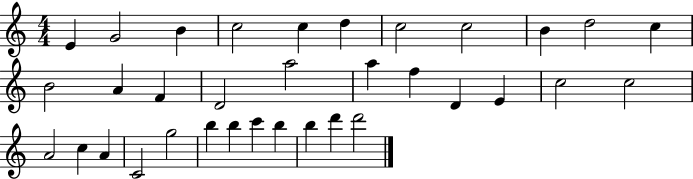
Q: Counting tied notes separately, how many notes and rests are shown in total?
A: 34